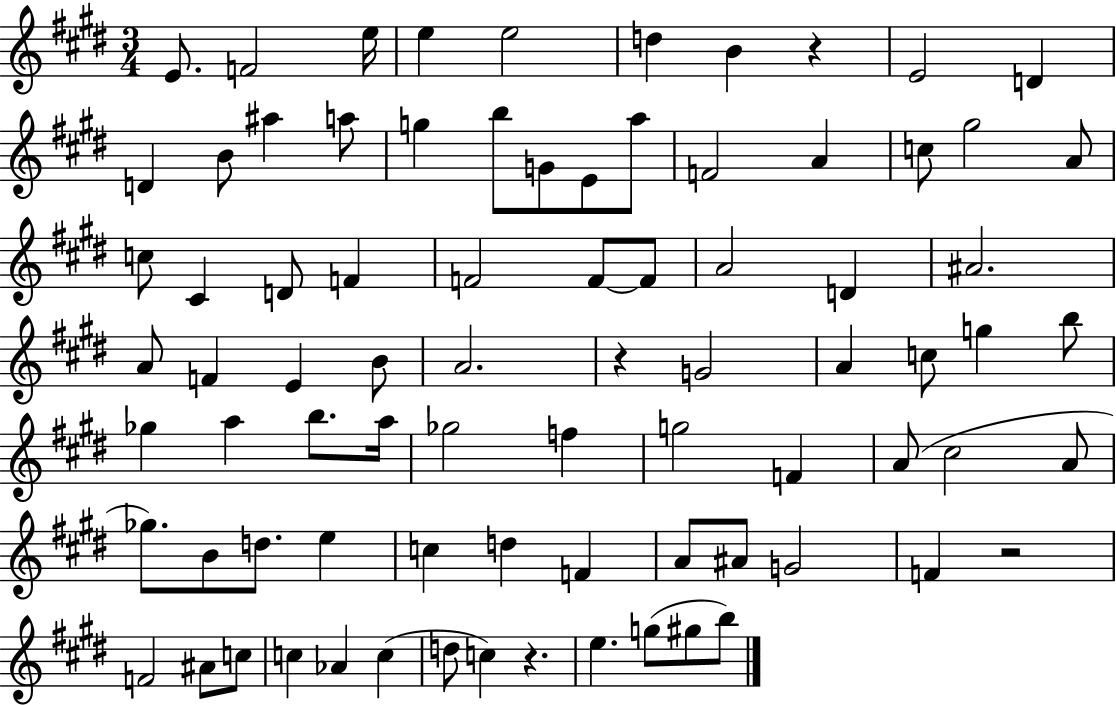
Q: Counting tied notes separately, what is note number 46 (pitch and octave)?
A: B5